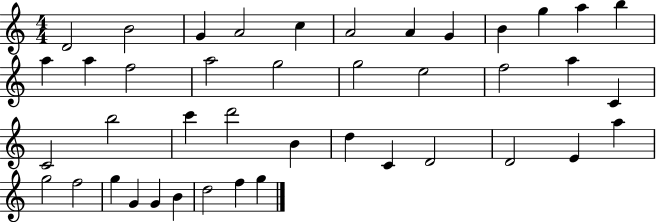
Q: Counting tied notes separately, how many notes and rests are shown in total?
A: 42